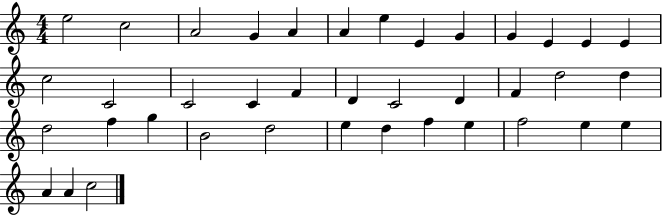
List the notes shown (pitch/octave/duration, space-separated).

E5/h C5/h A4/h G4/q A4/q A4/q E5/q E4/q G4/q G4/q E4/q E4/q E4/q C5/h C4/h C4/h C4/q F4/q D4/q C4/h D4/q F4/q D5/h D5/q D5/h F5/q G5/q B4/h D5/h E5/q D5/q F5/q E5/q F5/h E5/q E5/q A4/q A4/q C5/h